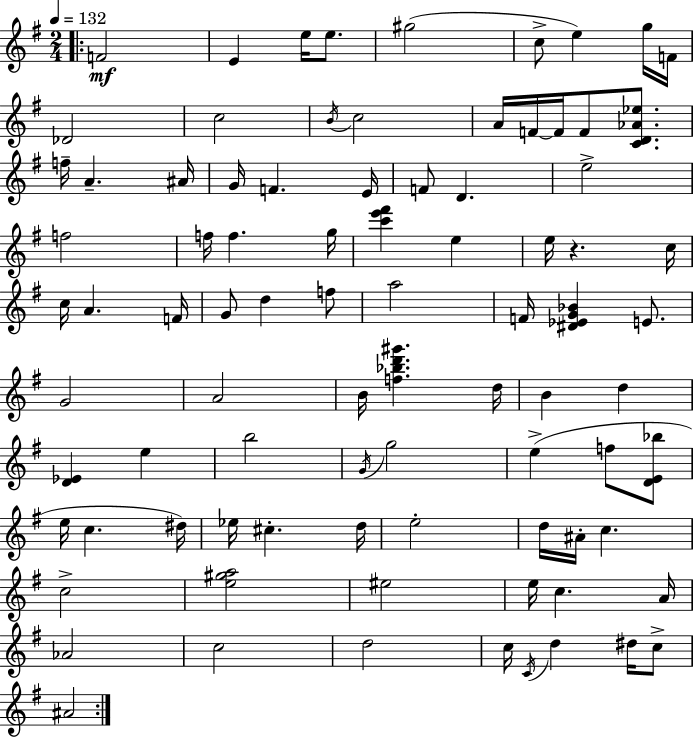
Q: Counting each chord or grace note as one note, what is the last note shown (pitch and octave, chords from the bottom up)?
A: A#4